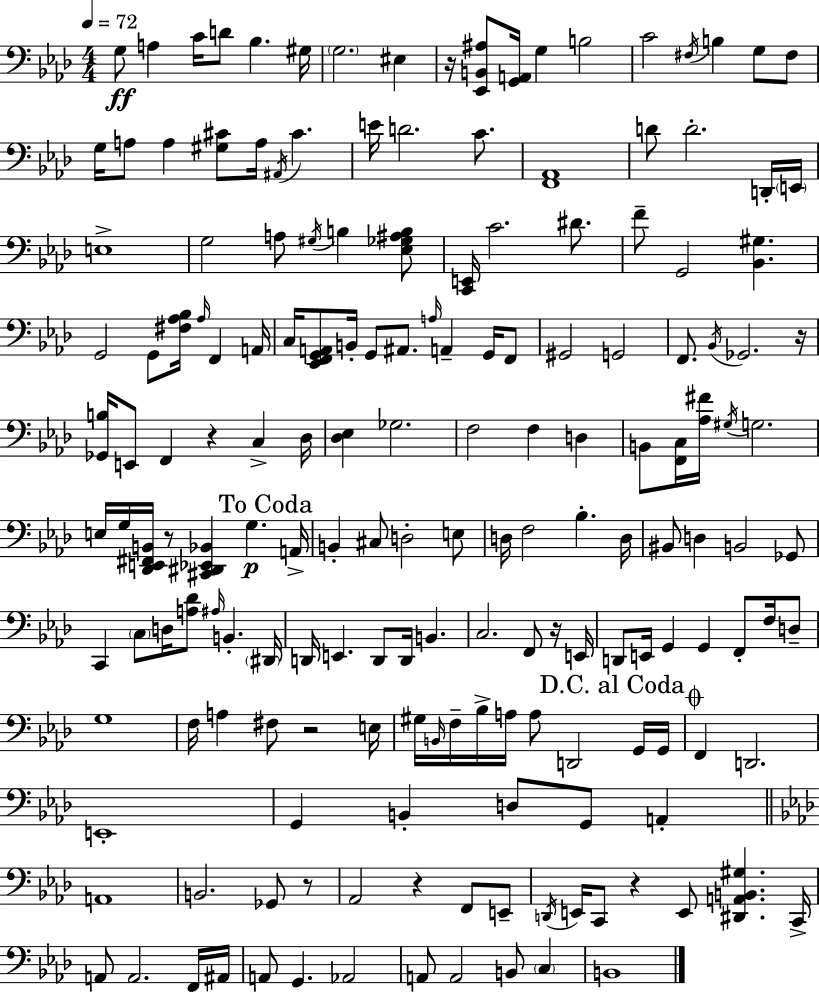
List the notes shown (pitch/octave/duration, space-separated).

G3/e A3/q C4/s D4/e Bb3/q. G#3/s G3/h. E#3/q R/s [Eb2,B2,A#3]/e [G2,A2]/s G3/q B3/h C4/h {F#3/s} B3/q G3/e F#3/e G3/s A3/e A3/q [G#3,C#4]/e A3/s {A#2/s} C#4/q. E4/s D4/h. C4/e. [F2,Ab2]/w D4/e D4/h. D2/s E2/s E3/w G3/h A3/e {G#3/s} B3/q [Eb3,Gb3,A#3,B3]/e [C2,E2]/s C4/h. D#4/e. F4/e G2/h [Bb2,G#3]/q. G2/h G2/e [F#3,Ab3,Bb3]/s {Ab3/s} F2/q A2/s C3/s [Eb2,F2,G2,A2]/e B2/s G2/e A#2/e. {A3/s} A2/q G2/s F2/e G#2/h G2/h F2/e. {Bb2/s} Gb2/h. R/s [Gb2,B3]/s E2/e F2/q R/q C3/q Db3/s [Db3,Eb3]/q Gb3/h. F3/h F3/q D3/q B2/e [F2,C3]/s [Ab3,F#4]/s {G#3/s} G3/h. E3/s G3/s [Db2,E2,F#2,B2]/s R/e [C#2,D#2,Eb2,Bb2]/q G3/q. A2/s B2/q C#3/e D3/h E3/e D3/s F3/h Bb3/q. D3/s B#2/e D3/q B2/h Gb2/e C2/q C3/e D3/s [A3,Db4]/e {A#3/s} B2/q. D#2/s D2/s E2/q. D2/e D2/s B2/q. C3/h. F2/e R/s E2/s D2/e E2/s G2/q G2/q F2/e F3/s D3/e G3/w F3/s A3/q F#3/e R/h E3/s G#3/s {B2/s} F3/s Bb3/s A3/s A3/e D2/h G2/s G2/s F2/q D2/h. E2/w G2/q B2/q D3/e G2/e A2/q A2/w B2/h. Gb2/e R/e Ab2/h R/q F2/e E2/e {D2/s} E2/s C2/e R/q E2/e [D#2,A2,B2,G#3]/q. C2/s A2/e A2/h. F2/s A#2/s A2/e G2/q. Ab2/h A2/e A2/h B2/e C3/q B2/w